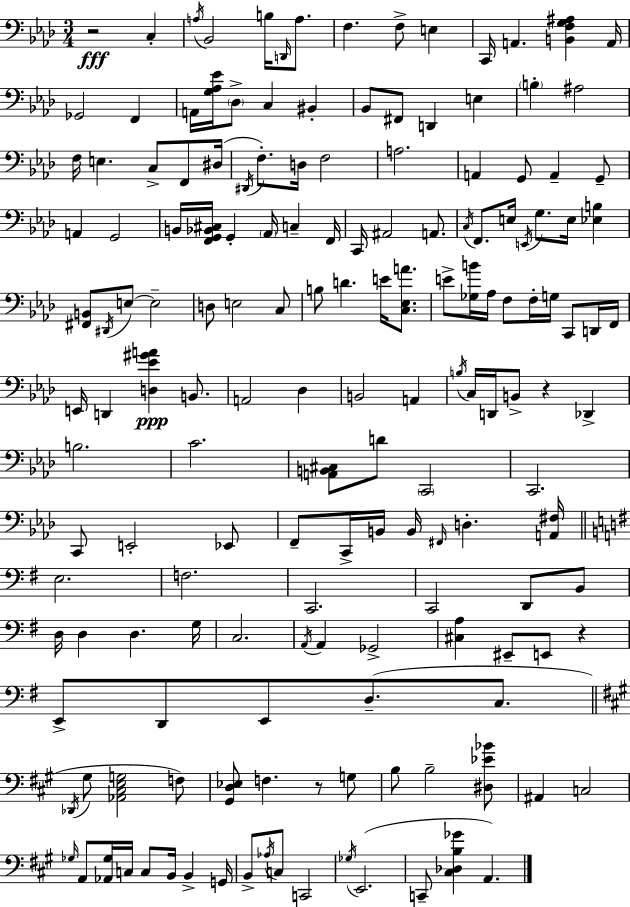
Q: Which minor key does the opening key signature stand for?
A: F minor